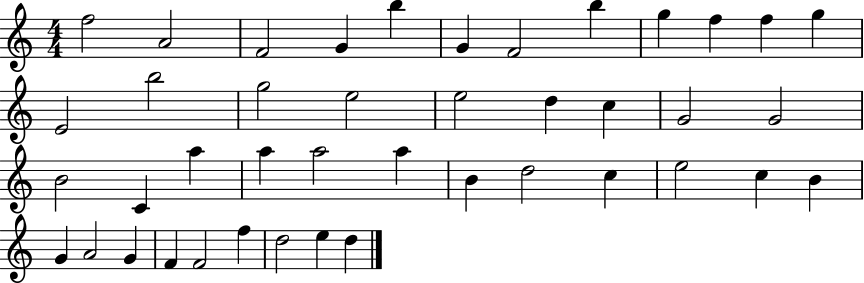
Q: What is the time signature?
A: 4/4